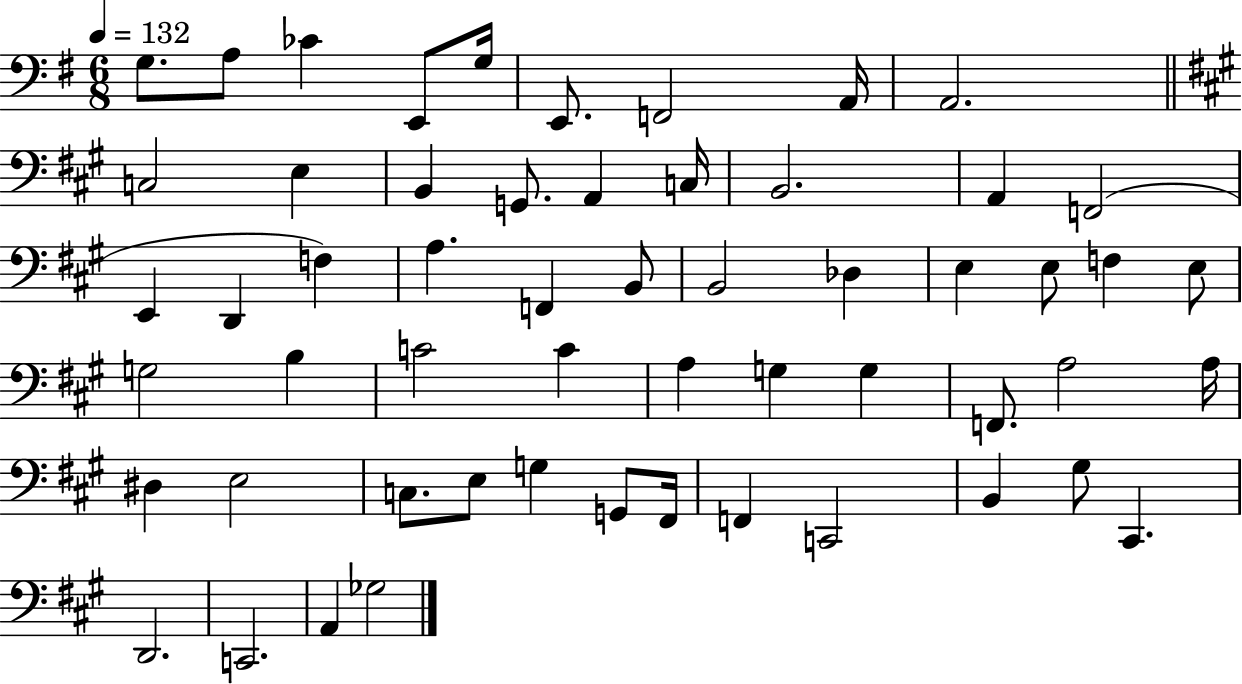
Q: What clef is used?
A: bass